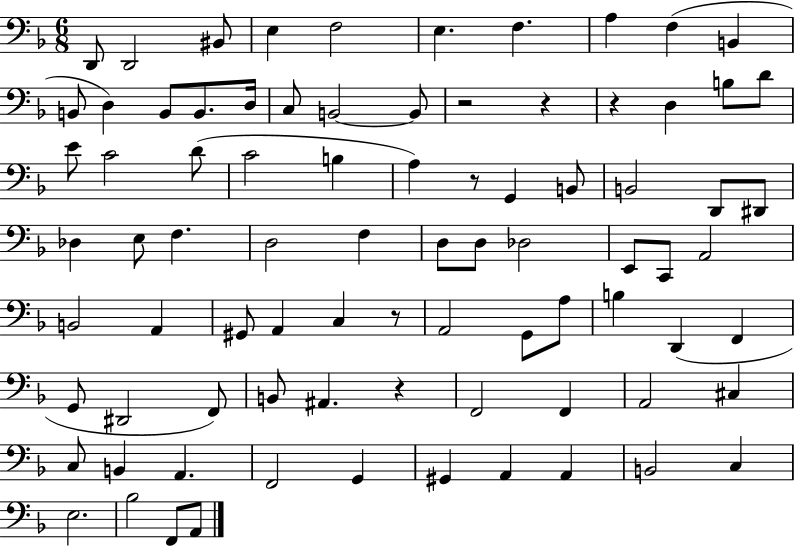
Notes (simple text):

D2/e D2/h B#2/e E3/q F3/h E3/q. F3/q. A3/q F3/q B2/q B2/e D3/q B2/e B2/e. D3/s C3/e B2/h B2/e R/h R/q R/q D3/q B3/e D4/e E4/e C4/h D4/e C4/h B3/q A3/q R/e G2/q B2/e B2/h D2/e D#2/e Db3/q E3/e F3/q. D3/h F3/q D3/e D3/e Db3/h E2/e C2/e A2/h B2/h A2/q G#2/e A2/q C3/q R/e A2/h G2/e A3/e B3/q D2/q F2/q G2/e D#2/h F2/e B2/e A#2/q. R/q F2/h F2/q A2/h C#3/q C3/e B2/q A2/q. F2/h G2/q G#2/q A2/q A2/q B2/h C3/q E3/h. Bb3/h F2/e A2/e